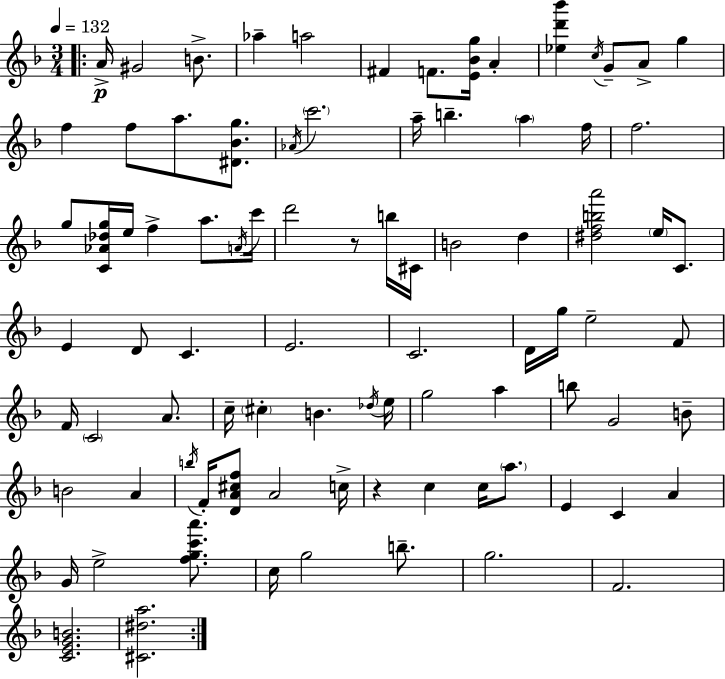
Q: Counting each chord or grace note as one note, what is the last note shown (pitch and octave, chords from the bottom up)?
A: [C#4,D#5,A5]